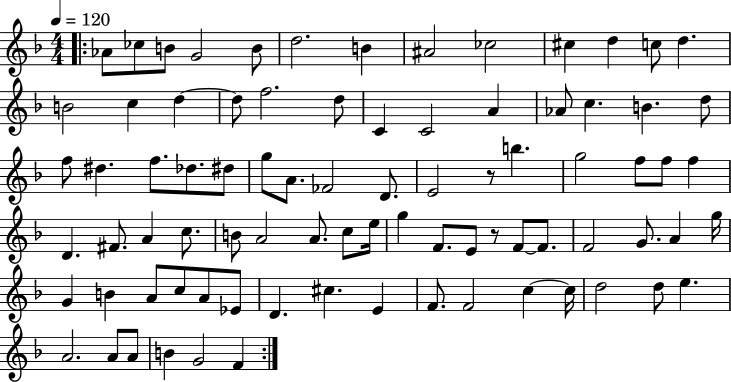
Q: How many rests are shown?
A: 2